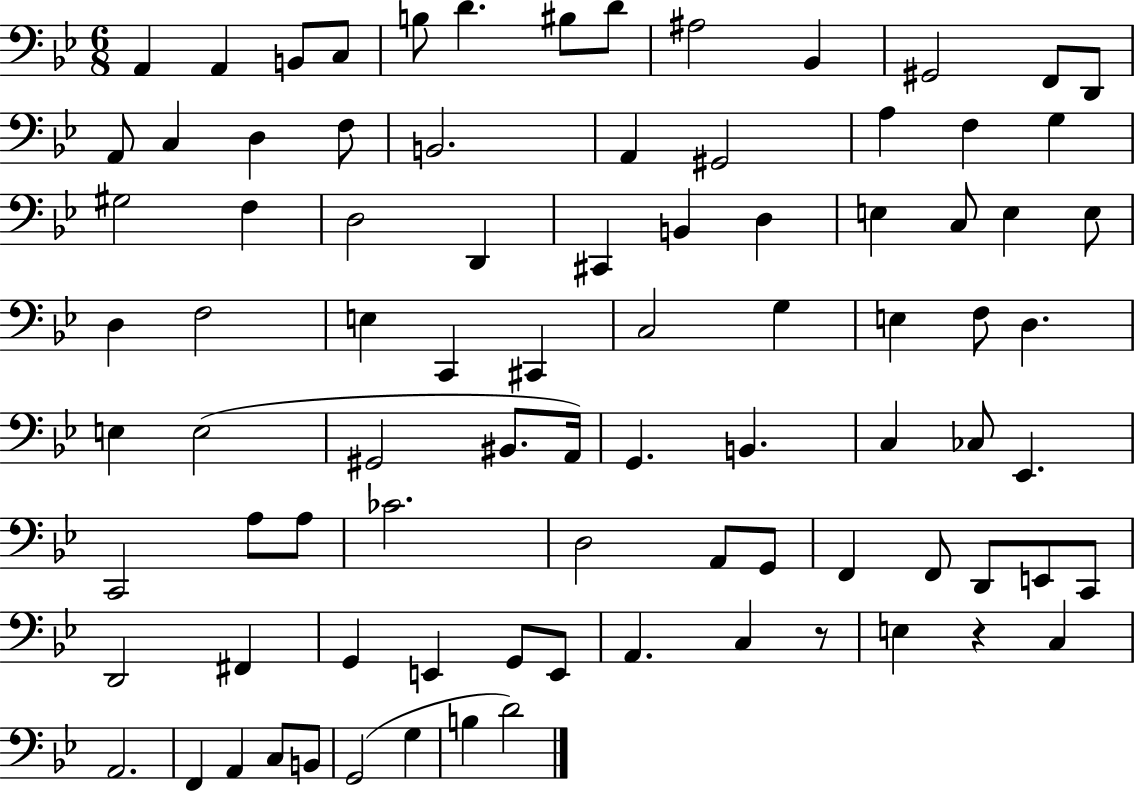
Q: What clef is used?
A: bass